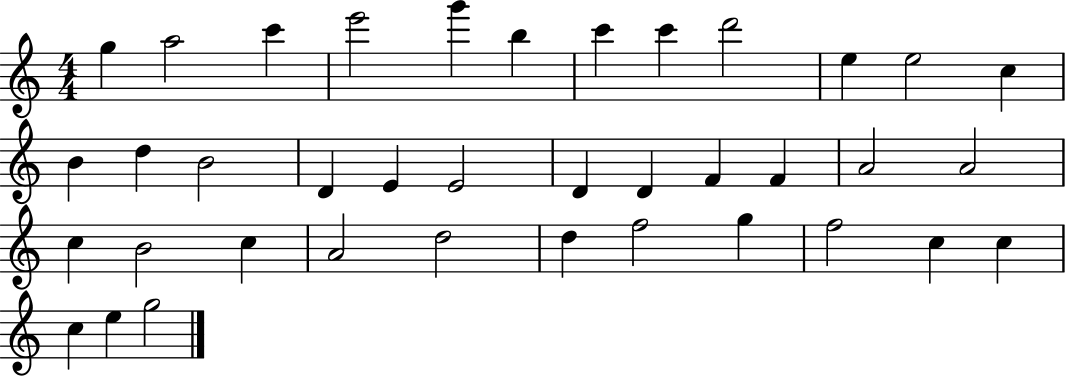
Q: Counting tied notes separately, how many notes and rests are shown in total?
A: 38